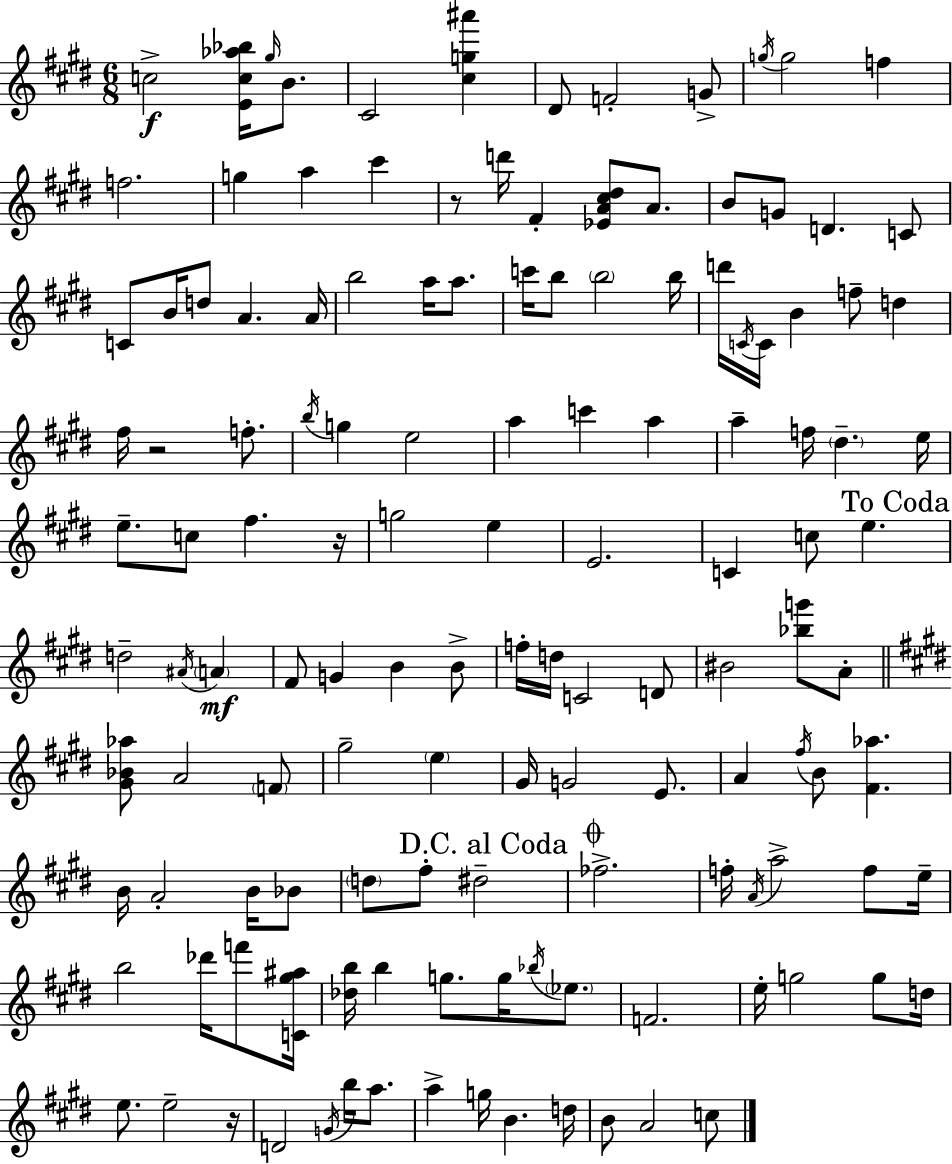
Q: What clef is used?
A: treble